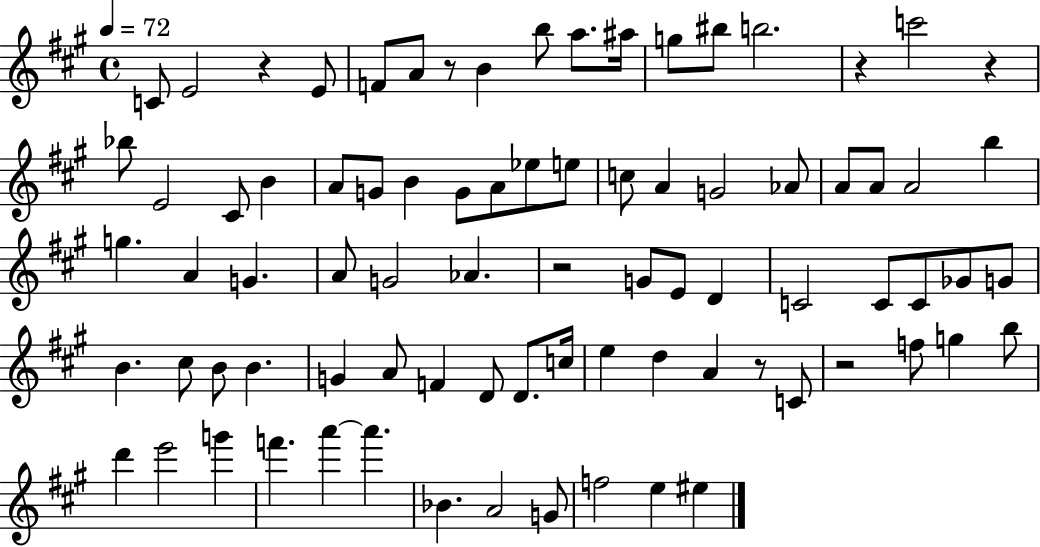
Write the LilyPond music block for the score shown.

{
  \clef treble
  \time 4/4
  \defaultTimeSignature
  \key a \major
  \tempo 4 = 72
  c'8 e'2 r4 e'8 | f'8 a'8 r8 b'4 b''8 a''8. ais''16 | g''8 bis''8 b''2. | r4 c'''2 r4 | \break bes''8 e'2 cis'8 b'4 | a'8 g'8 b'4 g'8 a'8 ees''8 e''8 | c''8 a'4 g'2 aes'8 | a'8 a'8 a'2 b''4 | \break g''4. a'4 g'4. | a'8 g'2 aes'4. | r2 g'8 e'8 d'4 | c'2 c'8 c'8 ges'8 g'8 | \break b'4. cis''8 b'8 b'4. | g'4 a'8 f'4 d'8 d'8. c''16 | e''4 d''4 a'4 r8 c'8 | r2 f''8 g''4 b''8 | \break d'''4 e'''2 g'''4 | f'''4. a'''4~ a'''4. | bes'4. a'2 g'8 | f''2 e''4 eis''4 | \break \bar "|."
}